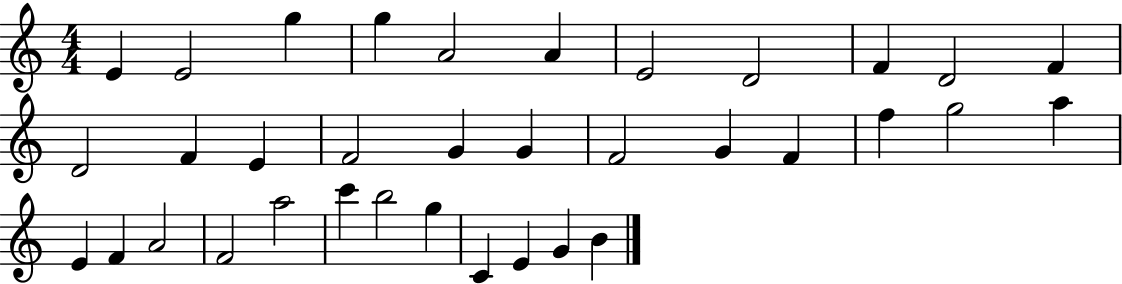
{
  \clef treble
  \numericTimeSignature
  \time 4/4
  \key c \major
  e'4 e'2 g''4 | g''4 a'2 a'4 | e'2 d'2 | f'4 d'2 f'4 | \break d'2 f'4 e'4 | f'2 g'4 g'4 | f'2 g'4 f'4 | f''4 g''2 a''4 | \break e'4 f'4 a'2 | f'2 a''2 | c'''4 b''2 g''4 | c'4 e'4 g'4 b'4 | \break \bar "|."
}